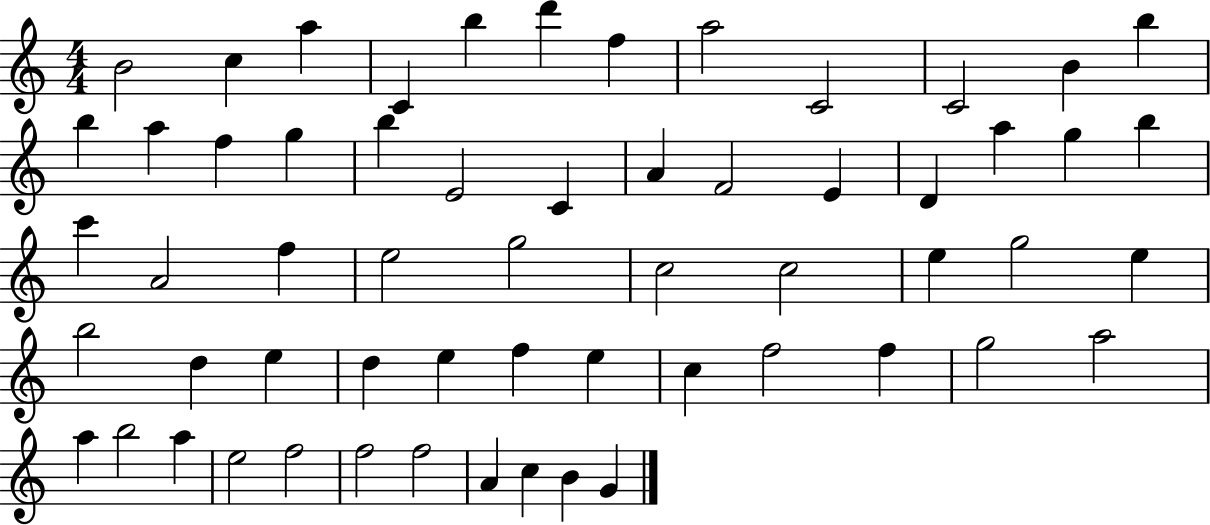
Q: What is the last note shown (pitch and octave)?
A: G4